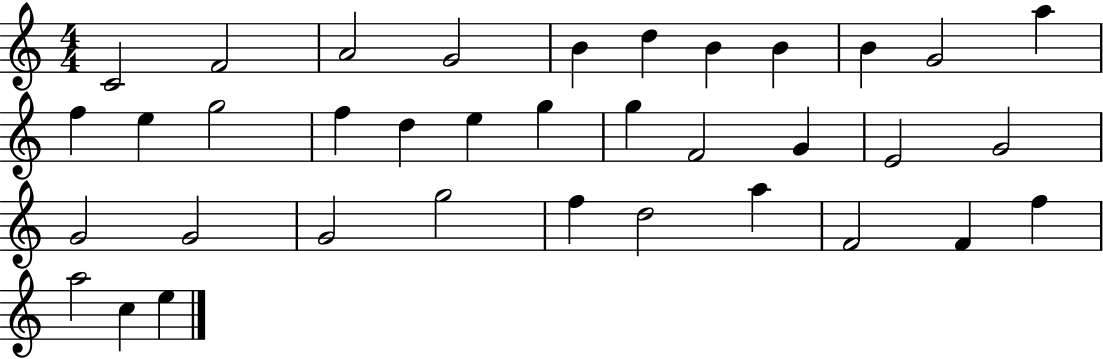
{
  \clef treble
  \numericTimeSignature
  \time 4/4
  \key c \major
  c'2 f'2 | a'2 g'2 | b'4 d''4 b'4 b'4 | b'4 g'2 a''4 | \break f''4 e''4 g''2 | f''4 d''4 e''4 g''4 | g''4 f'2 g'4 | e'2 g'2 | \break g'2 g'2 | g'2 g''2 | f''4 d''2 a''4 | f'2 f'4 f''4 | \break a''2 c''4 e''4 | \bar "|."
}